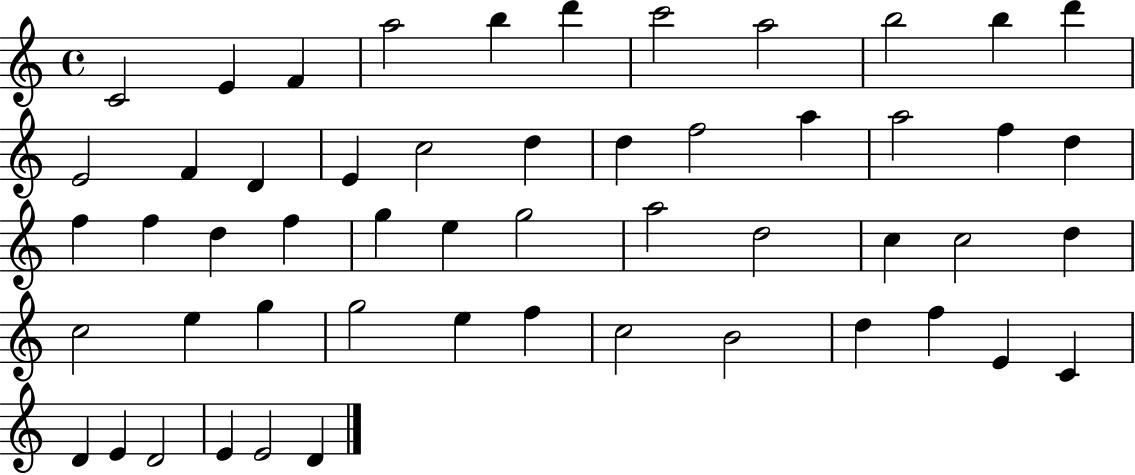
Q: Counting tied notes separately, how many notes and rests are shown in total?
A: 53